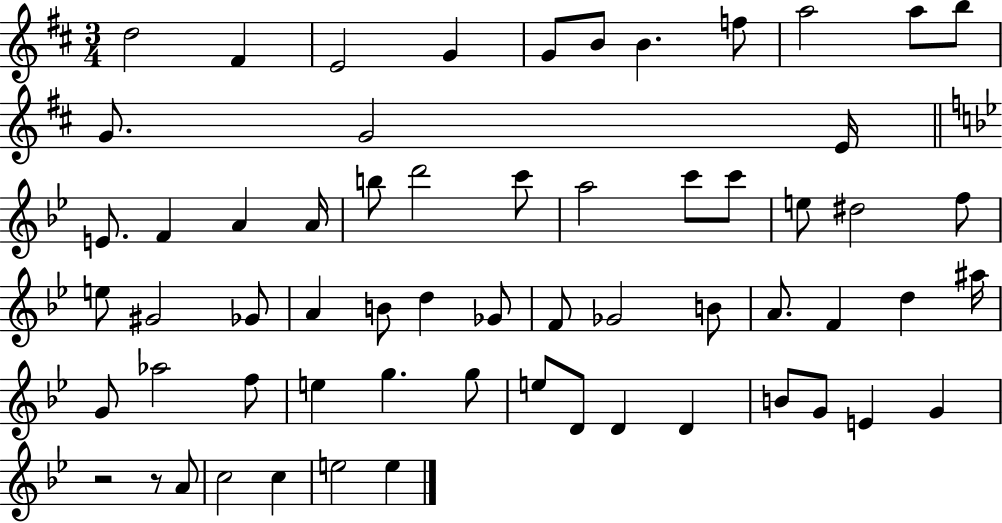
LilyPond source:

{
  \clef treble
  \numericTimeSignature
  \time 3/4
  \key d \major
  d''2 fis'4 | e'2 g'4 | g'8 b'8 b'4. f''8 | a''2 a''8 b''8 | \break g'8. g'2 e'16 | \bar "||" \break \key bes \major e'8. f'4 a'4 a'16 | b''8 d'''2 c'''8 | a''2 c'''8 c'''8 | e''8 dis''2 f''8 | \break e''8 gis'2 ges'8 | a'4 b'8 d''4 ges'8 | f'8 ges'2 b'8 | a'8. f'4 d''4 ais''16 | \break g'8 aes''2 f''8 | e''4 g''4. g''8 | e''8 d'8 d'4 d'4 | b'8 g'8 e'4 g'4 | \break r2 r8 a'8 | c''2 c''4 | e''2 e''4 | \bar "|."
}